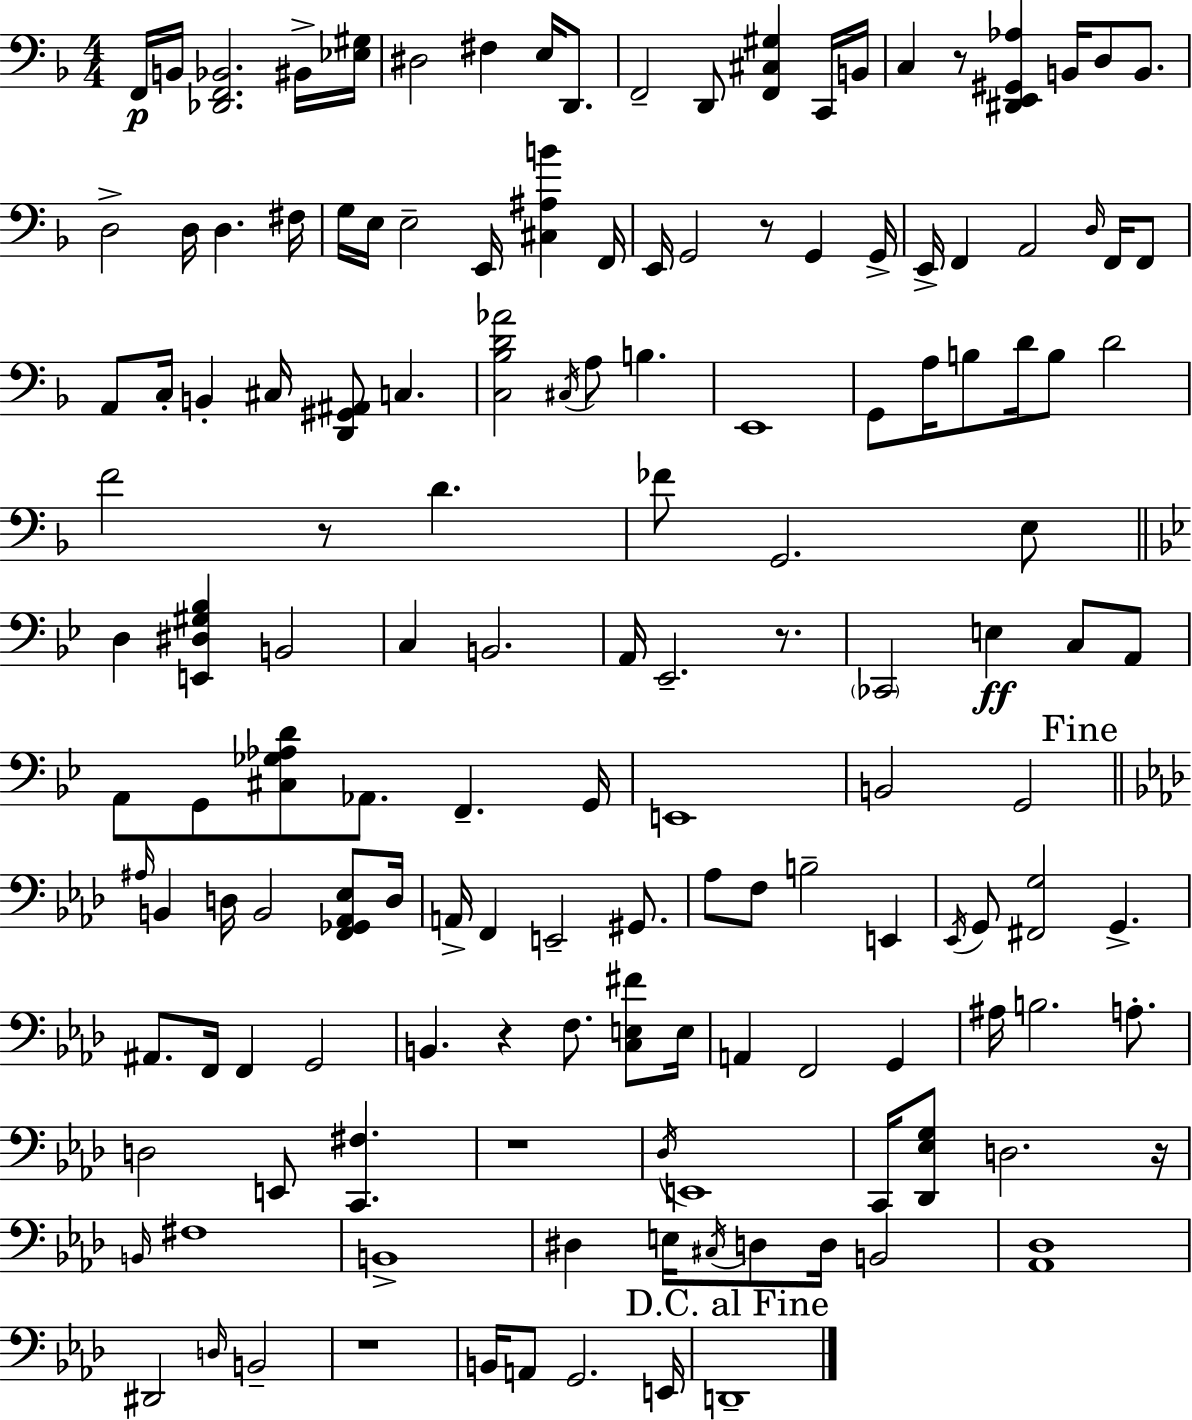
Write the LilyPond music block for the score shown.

{
  \clef bass
  \numericTimeSignature
  \time 4/4
  \key f \major
  f,16\p b,16 <des, f, bes,>2. bis,16-> <ees gis>16 | dis2 fis4 e16 d,8. | f,2-- d,8 <f, cis gis>4 c,16 b,16 | c4 r8 <dis, e, gis, aes>4 b,16 d8 b,8. | \break d2-> d16 d4. fis16 | g16 e16 e2-- e,16 <cis ais b'>4 f,16 | e,16 g,2 r8 g,4 g,16-> | e,16-> f,4 a,2 \grace { d16 } f,16 f,8 | \break a,8 c16-. b,4-. cis16 <d, gis, ais,>8 c4. | <c bes d' aes'>2 \acciaccatura { cis16 } a8 b4. | e,1 | g,8 a16 b8 d'16 b8 d'2 | \break f'2 r8 d'4. | fes'8 g,2. e8 | \bar "||" \break \key bes \major d4 <e, dis gis bes>4 b,2 | c4 b,2. | a,16 ees,2.-- r8. | \parenthesize ces,2 e4\ff c8 a,8 | \break a,8 g,8 <cis ges aes d'>8 aes,8. f,4.-- g,16 | e,1 | b,2 g,2 | \once \override Score.RehearsalMark.break-visibility = #begin-of-line-invisible \once \override Score.RehearsalMark.self-alignment-X = #RIGHT \mark "Fine" \bar "||" \break \key aes \major \grace { ais16 } b,4 d16 b,2 <f, ges, aes, ees>8 d16 | a,16-> f,4 e,2-- gis,8. | aes8 f8 b2-- e,4 | \acciaccatura { ees,16 } g,8 <fis, g>2 g,4.-> | \break ais,8. f,16 f,4 g,2 | b,4. r4 f8. <c e fis'>8 e16 | a,4 f,2 g,4 | ais16 b2. a8.-. | \break d2 e,8 <c, fis>4. | r1 | \acciaccatura { des16 } e,1 | c,16 <des, ees g>8 d2. r16 | \break \grace { b,16 } fis1 | b,1-> | dis4 e16 \acciaccatura { cis16 } d8 d16 b,2 | <aes, des>1 | \break dis,2 \grace { d16 } b,2-- | r1 | b,16 a,8 g,2. e,16 | d,1-- | \break \once \override Score.RehearsalMark.break-visibility = #begin-of-line-invisible \once \override Score.RehearsalMark.self-alignment-X = #RIGHT \mark "D.C. al Fine" \bar "|."
}